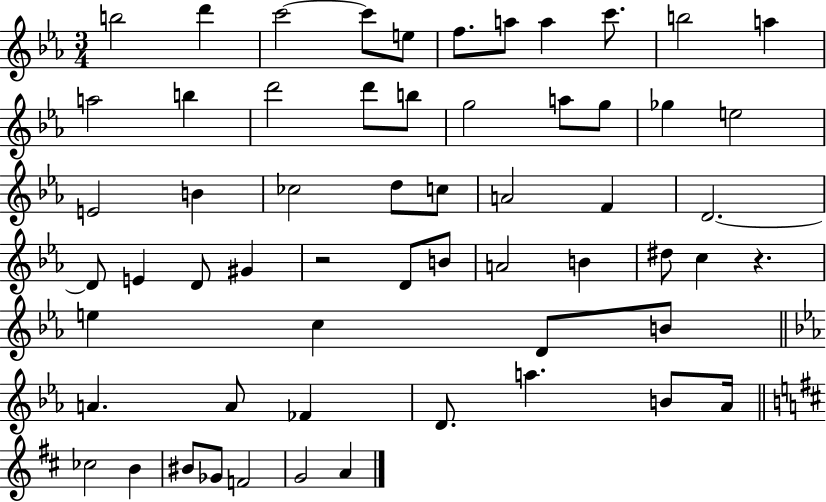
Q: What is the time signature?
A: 3/4